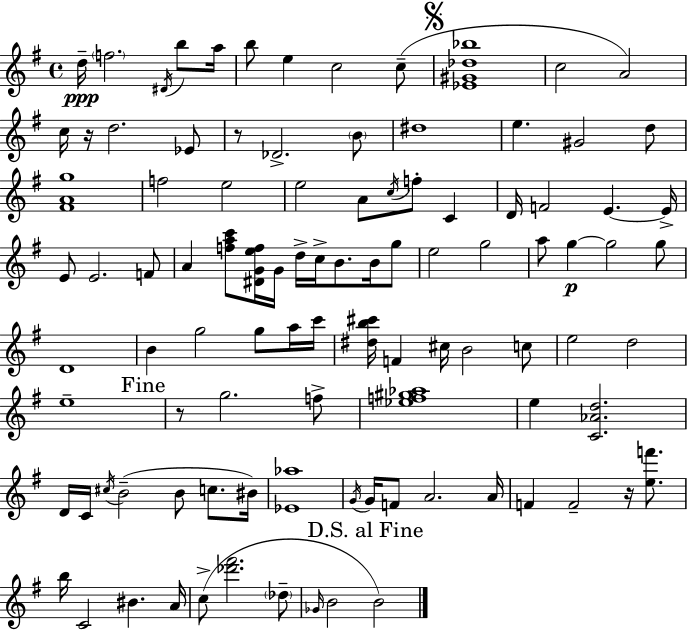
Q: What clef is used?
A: treble